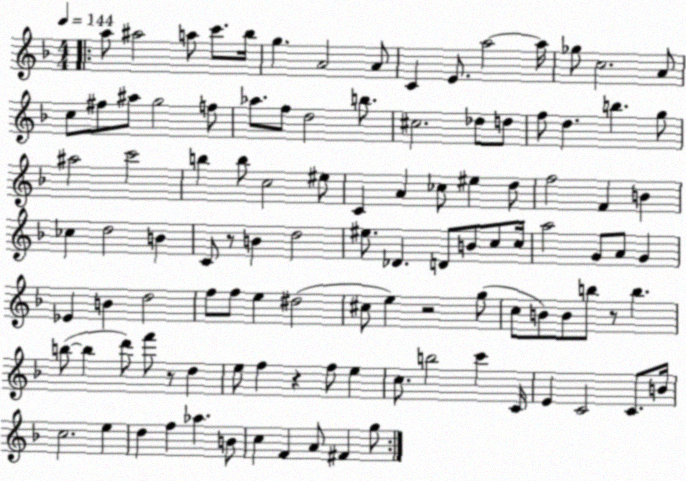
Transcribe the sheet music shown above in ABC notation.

X:1
T:
M:4/4
L:1/8
Q:1/4=144
K:F
|: a ^a4 =a c'3/2 b/2 | g3 A4 A | C2 E3/2 a4- a/2 | _g c6 A |
c ^f ^a g4 =f | _a3/2 f d4 =b3/2 | ^c6 _d =d | f d3 =b3 g |
^a4 c'4 | =b2 =b c4 ^e | C2 A2 _c ^e2 d | f4 F2 =B2 |
_c2 d4 =B2 | C z =B2 d4 | ^e3/2 _D3 =D =B c c/2 | a4 G A G2 |
_E2 =B2 d4 | f f e2 (^d4 | ^c e2) z4 (g | c =B) =B =b z =b3 |
(=b- =b2 d') f' z d2 | e f2 z2 f e2 | c3/2 =b4 c'2 C/2 | E2 C4 C3/2 =B/2 |
c6 e2 | d2 f2 _a3 =B | c2 F2 A ^F2 g :|